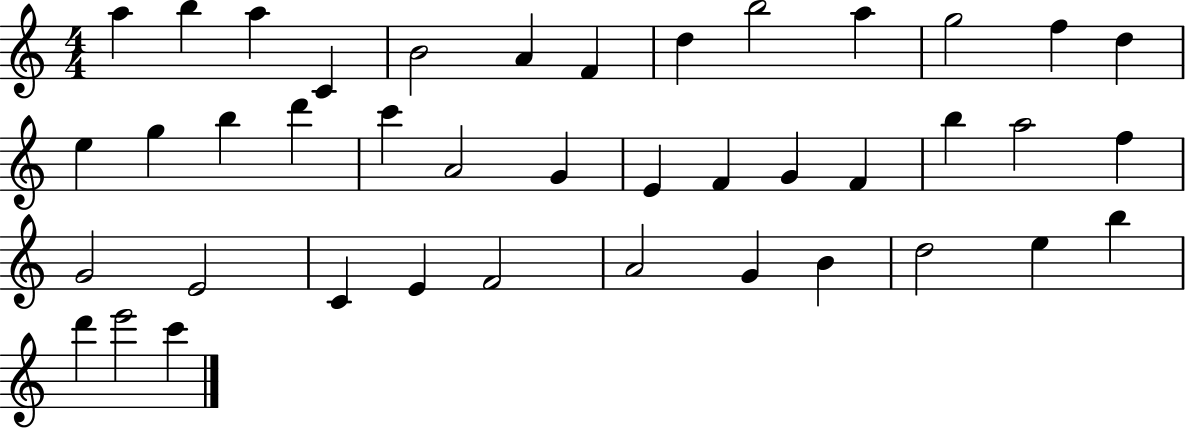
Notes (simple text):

A5/q B5/q A5/q C4/q B4/h A4/q F4/q D5/q B5/h A5/q G5/h F5/q D5/q E5/q G5/q B5/q D6/q C6/q A4/h G4/q E4/q F4/q G4/q F4/q B5/q A5/h F5/q G4/h E4/h C4/q E4/q F4/h A4/h G4/q B4/q D5/h E5/q B5/q D6/q E6/h C6/q